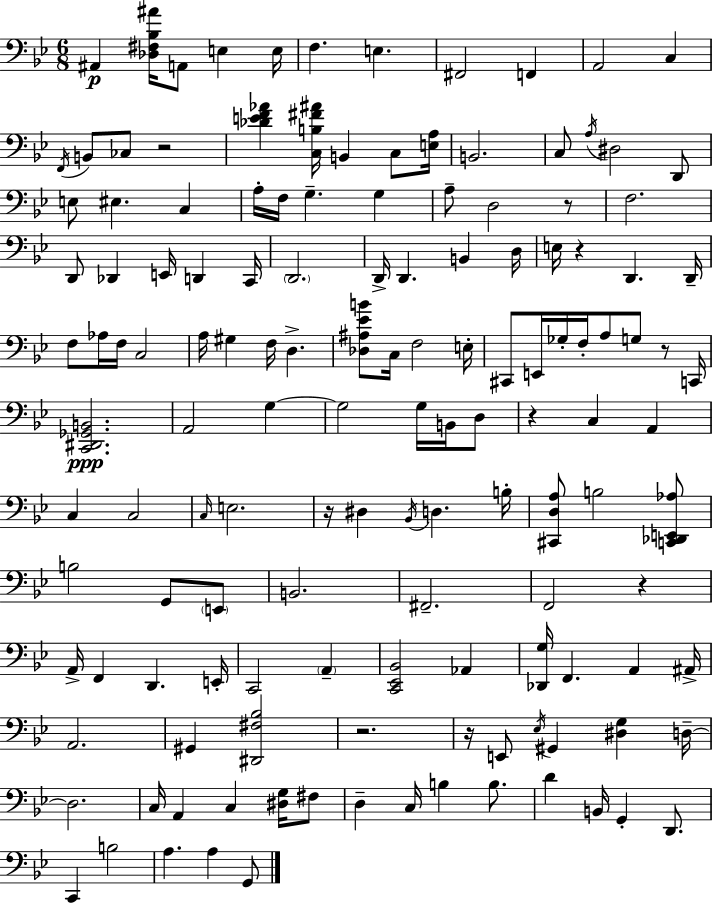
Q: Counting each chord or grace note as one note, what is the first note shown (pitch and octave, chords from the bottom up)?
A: A#2